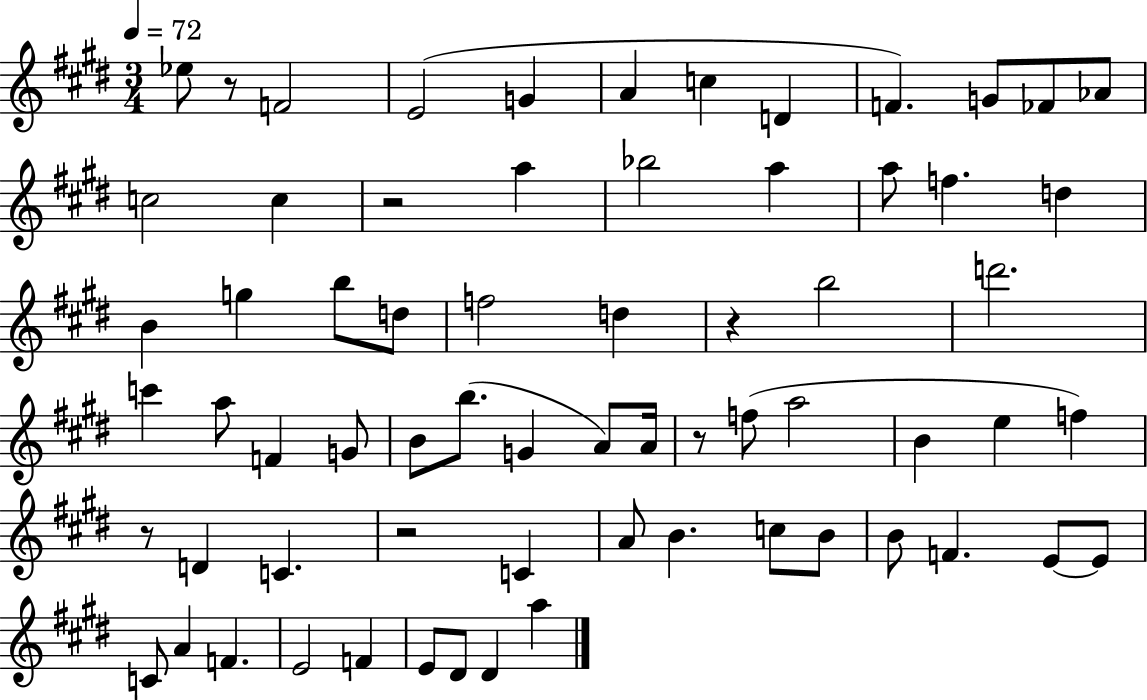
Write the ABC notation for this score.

X:1
T:
M:3/4
L:1/8
Q:1/4=72
K:E
_e z =F4 | (E4 =G2 | A2 =c2 =D2 | =F3) =G _F _A |
=c4 =c2 | z4 a2 | _b4 a2 | a =f3 =d2 |
B2 =g2 b =d | =f4 =d2 | z2 b4 | =d'6 |
=c'2 a =F2 =G | B (b3/2 =G2 A) A/2 | z (=f a4 | B2 e2 =f2) |
z =D2 =C3 | z4 =C2 | A B3 =c B | B =F3 E- E |
=C A2 =F3 | E4 =F2 | E D D2 a2 |]